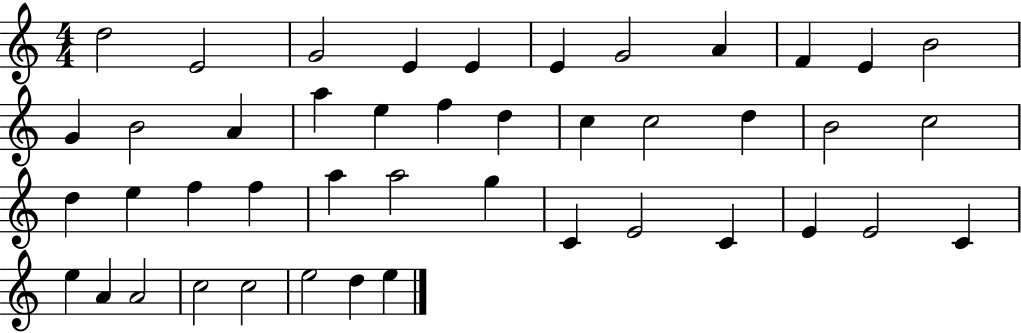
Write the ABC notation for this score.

X:1
T:
M:4/4
L:1/8
K:C
d4 E4 | G4 E2 E2 | E2 G4 A2 | F2 E2 B4 |
G2 B4 A2 | a2 e2 f2 d2 | c2 c4 d2 | B4 c4 |
d2 e2 f2 f2 | a2 a4 g2 | C2 E4 C2 | E2 E4 C2 |
e2 A2 A4 | c4 c4 | e4 d2 e2 |]